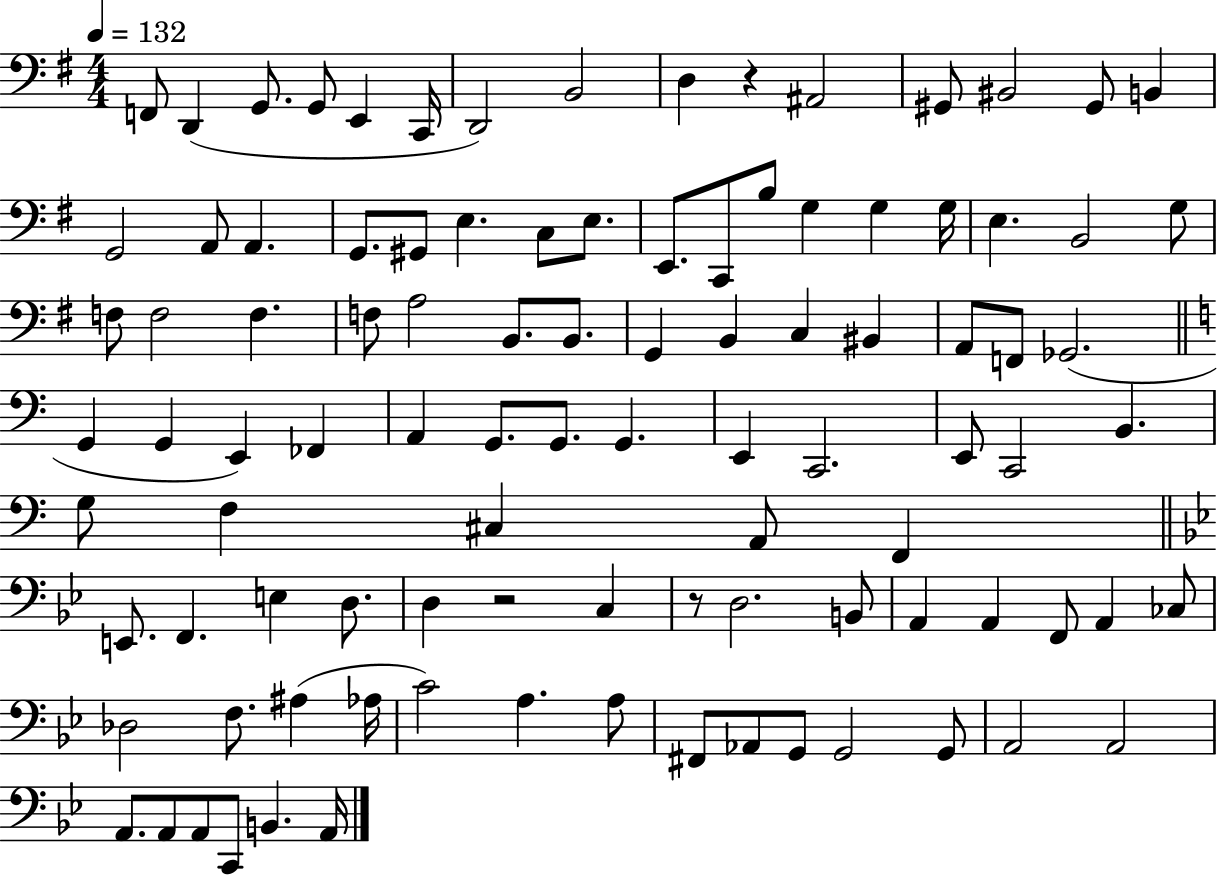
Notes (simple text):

F2/e D2/q G2/e. G2/e E2/q C2/s D2/h B2/h D3/q R/q A#2/h G#2/e B#2/h G#2/e B2/q G2/h A2/e A2/q. G2/e. G#2/e E3/q. C3/e E3/e. E2/e. C2/e B3/e G3/q G3/q G3/s E3/q. B2/h G3/e F3/e F3/h F3/q. F3/e A3/h B2/e. B2/e. G2/q B2/q C3/q B#2/q A2/e F2/e Gb2/h. G2/q G2/q E2/q Fb2/q A2/q G2/e. G2/e. G2/q. E2/q C2/h. E2/e C2/h B2/q. G3/e F3/q C#3/q A2/e F2/q E2/e. F2/q. E3/q D3/e. D3/q R/h C3/q R/e D3/h. B2/e A2/q A2/q F2/e A2/q Cb3/e Db3/h F3/e. A#3/q Ab3/s C4/h A3/q. A3/e F#2/e Ab2/e G2/e G2/h G2/e A2/h A2/h A2/e. A2/e A2/e C2/e B2/q. A2/s